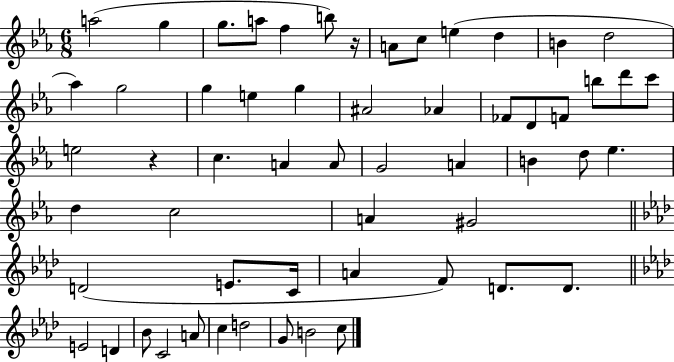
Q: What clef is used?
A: treble